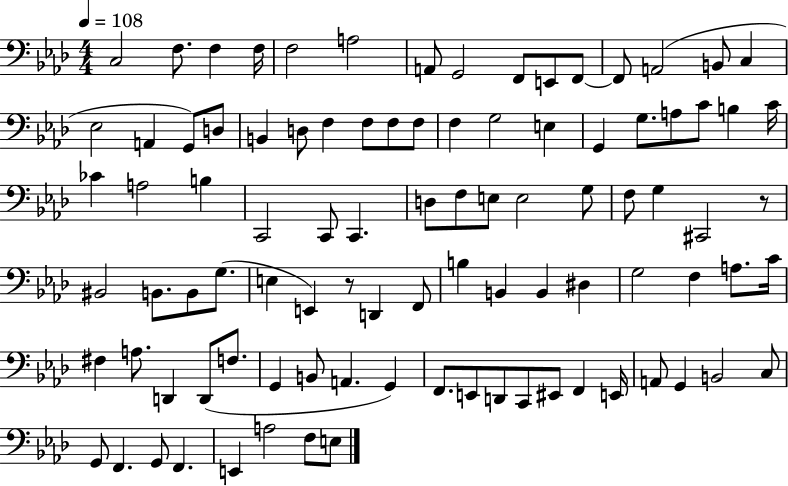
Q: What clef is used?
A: bass